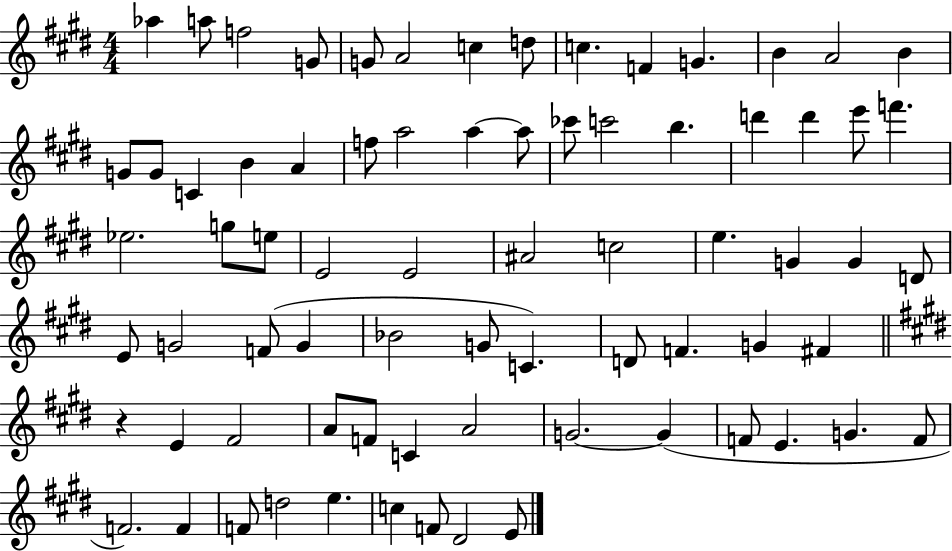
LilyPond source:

{
  \clef treble
  \numericTimeSignature
  \time 4/4
  \key e \major
  aes''4 a''8 f''2 g'8 | g'8 a'2 c''4 d''8 | c''4. f'4 g'4. | b'4 a'2 b'4 | \break g'8 g'8 c'4 b'4 a'4 | f''8 a''2 a''4~ a''8 | ces'''8 c'''2 b''4. | d'''4 d'''4 e'''8 f'''4. | \break ees''2. g''8 e''8 | e'2 e'2 | ais'2 c''2 | e''4. g'4 g'4 d'8 | \break e'8 g'2 f'8( g'4 | bes'2 g'8 c'4.) | d'8 f'4. g'4 fis'4 | \bar "||" \break \key e \major r4 e'4 fis'2 | a'8 f'8 c'4 a'2 | g'2.~ g'4( | f'8 e'4. g'4. f'8 | \break f'2.) f'4 | f'8 d''2 e''4. | c''4 f'8 dis'2 e'8 | \bar "|."
}